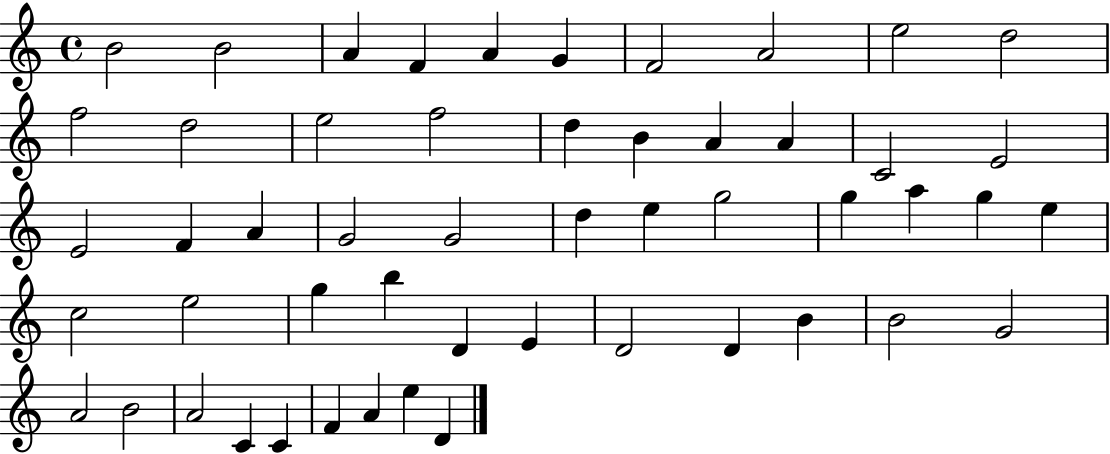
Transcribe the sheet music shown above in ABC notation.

X:1
T:
M:C
L:1/8
K:C
B4 B4 | A2 F2 A2 G2 | F4 A4 | e4 d4 |
f4 d4 | e4 f4 | d2 B2 A2 A2 | C4 E4 |
E4 F2 A2 | G4 G4 | d2 e2 g4 | g2 a2 g2 e2 |
c4 e4 | g2 b2 D2 E2 | D4 D2 B2 | B4 G4 |
A4 B4 | A4 C2 C2 | F2 A2 e2 D2 |]